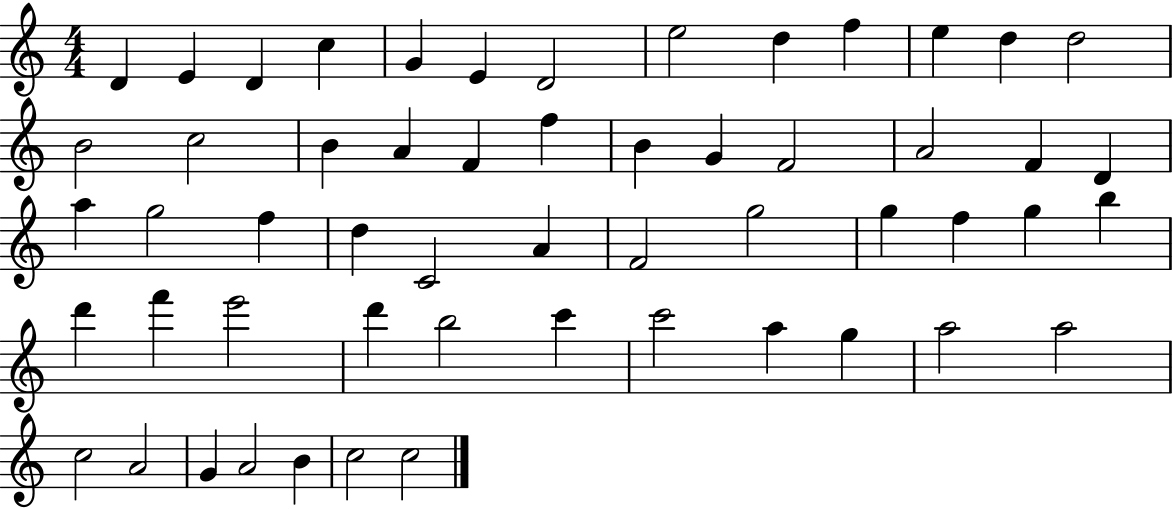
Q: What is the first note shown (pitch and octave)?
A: D4